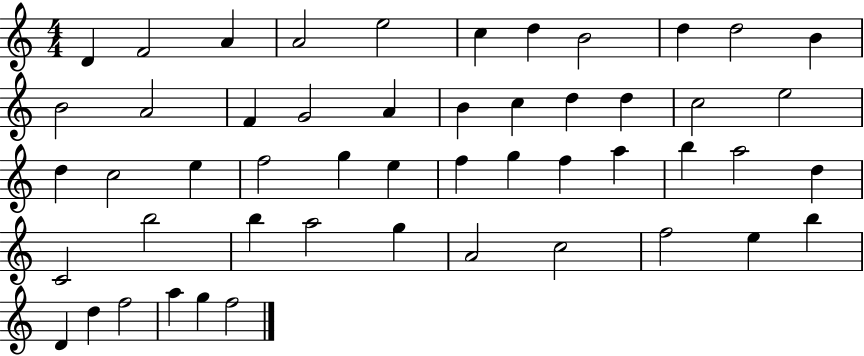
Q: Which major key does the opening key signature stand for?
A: C major